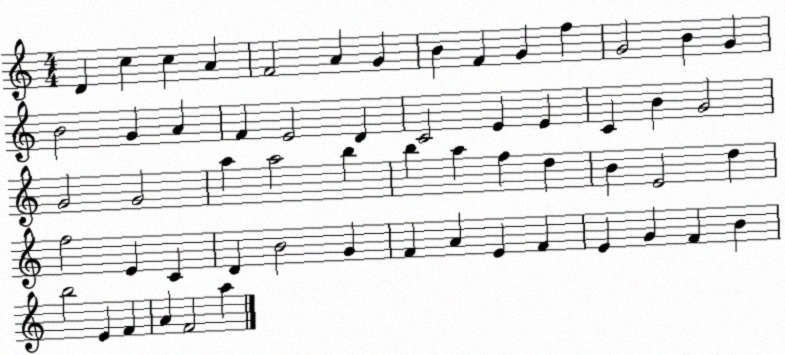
X:1
T:
M:4/4
L:1/8
K:C
D2 c2 c2 A2 | F4 A2 G2 | B2 F2 G2 f2 | G4 B2 G2 |
B4 G2 A2 | F2 E4 D2 | C4 E2 E2 | C2 B2 G4 |
G4 G4 | a2 a4 b2 | b2 a2 f2 d2 | B2 E4 d2 |
f4 E2 C2 | D2 B4 G2 | F2 A2 E2 F2 | E2 G2 F2 B2 |
b4 E2 F2 | A2 F4 a2 |]